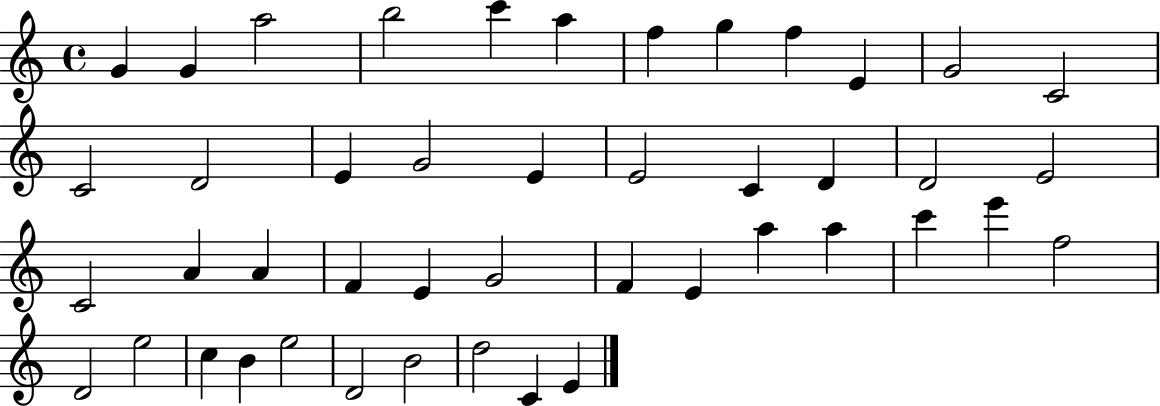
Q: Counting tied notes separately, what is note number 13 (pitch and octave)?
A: C4